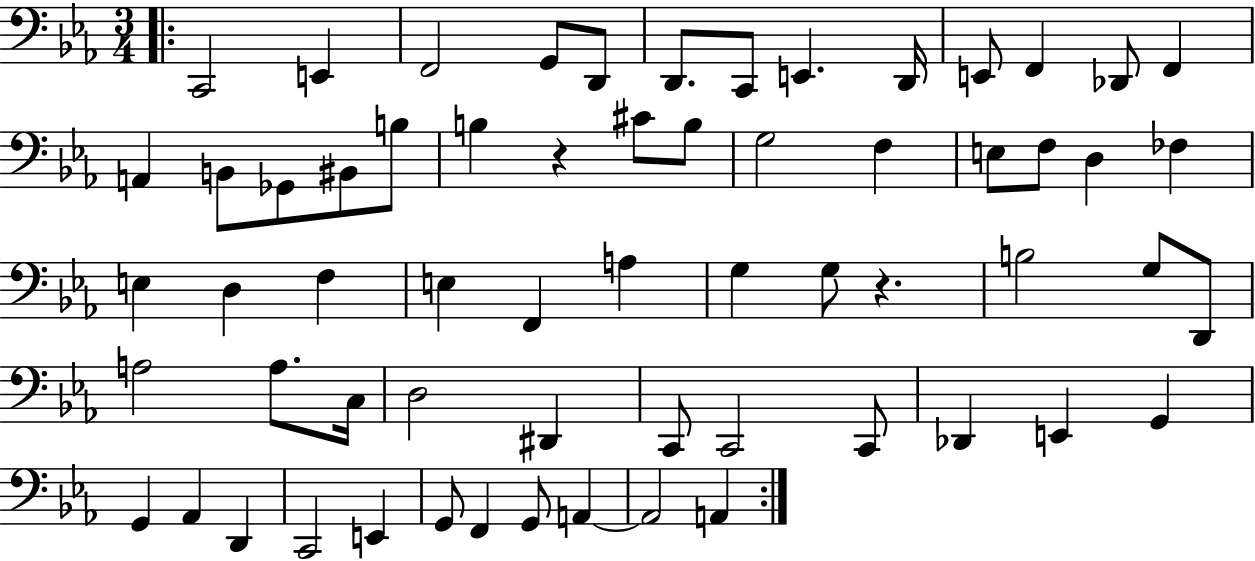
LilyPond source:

{
  \clef bass
  \numericTimeSignature
  \time 3/4
  \key ees \major
  \repeat volta 2 { \bar ".|:" c,2 e,4 | f,2 g,8 d,8 | d,8. c,8 e,4. d,16 | e,8 f,4 des,8 f,4 | \break a,4 b,8 ges,8 bis,8 b8 | b4 r4 cis'8 b8 | g2 f4 | e8 f8 d4 fes4 | \break e4 d4 f4 | e4 f,4 a4 | g4 g8 r4. | b2 g8 d,8 | \break a2 a8. c16 | d2 dis,4 | c,8 c,2 c,8 | des,4 e,4 g,4 | \break g,4 aes,4 d,4 | c,2 e,4 | g,8 f,4 g,8 a,4~ | a,2 a,4 | \break }
}